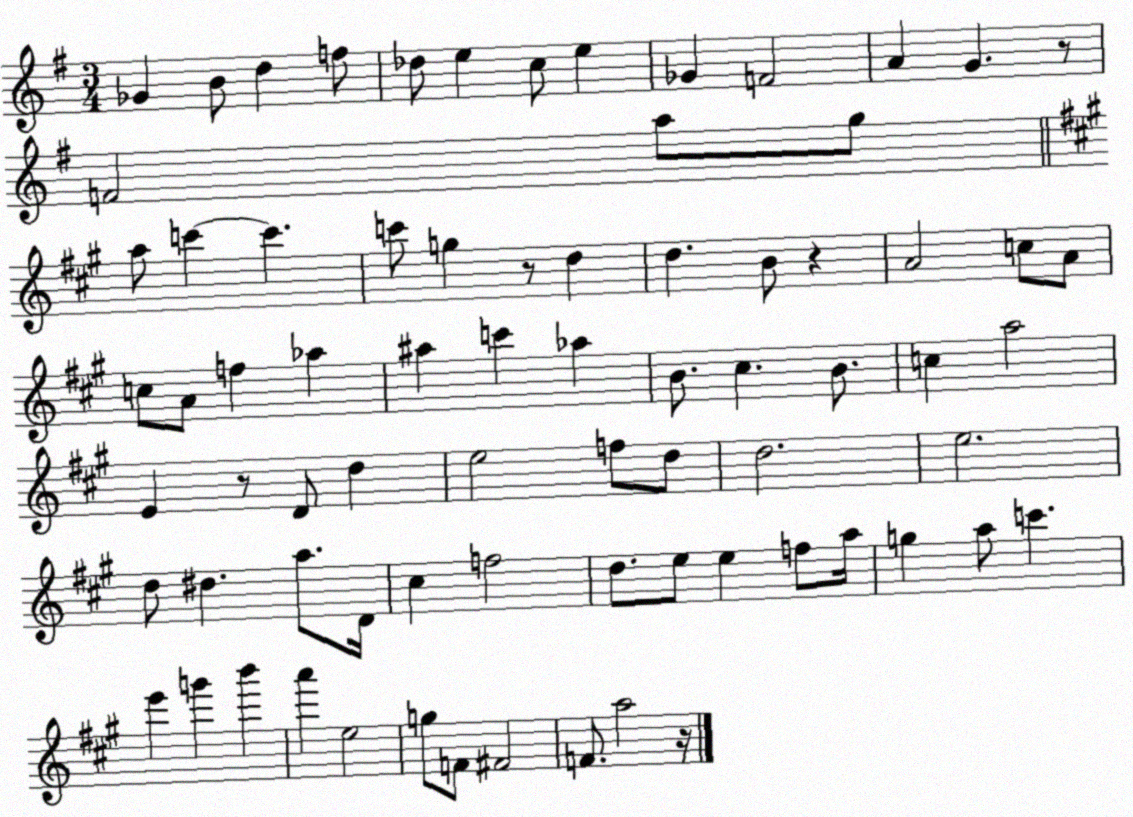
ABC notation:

X:1
T:
M:3/4
L:1/8
K:G
_G2 B d2 =f | _d e2 c e2 | _G2 =F4 | A2 G3 z |
=F4 a g ||
K:A
a =c'2- =c'3 | =c' =g2 z d2 | d3 B z2 | A4 =c A |
=c A =f2 _a2 | ^a2 =c'2 _a2 | B3/2 c3 B3/2 | =c2 a4 |
E2 z D d2 | e4 =f d | d6 | e6 |
d ^d3 a3/2 =D/2 | c2 =f4 | d3/2 e e2 =f a/2 | =g2 a =c'3 |
e'2 =g'2 b'2 | a'2 e4 | =g =F ^F4 | =F3/2 a4 z/2 |]